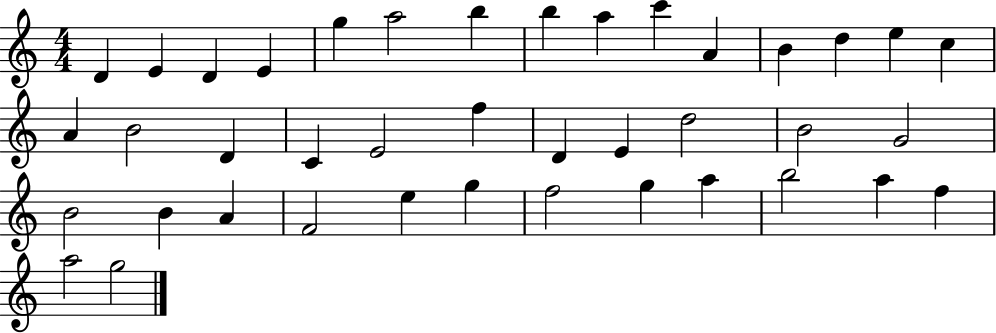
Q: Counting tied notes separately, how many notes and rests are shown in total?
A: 40